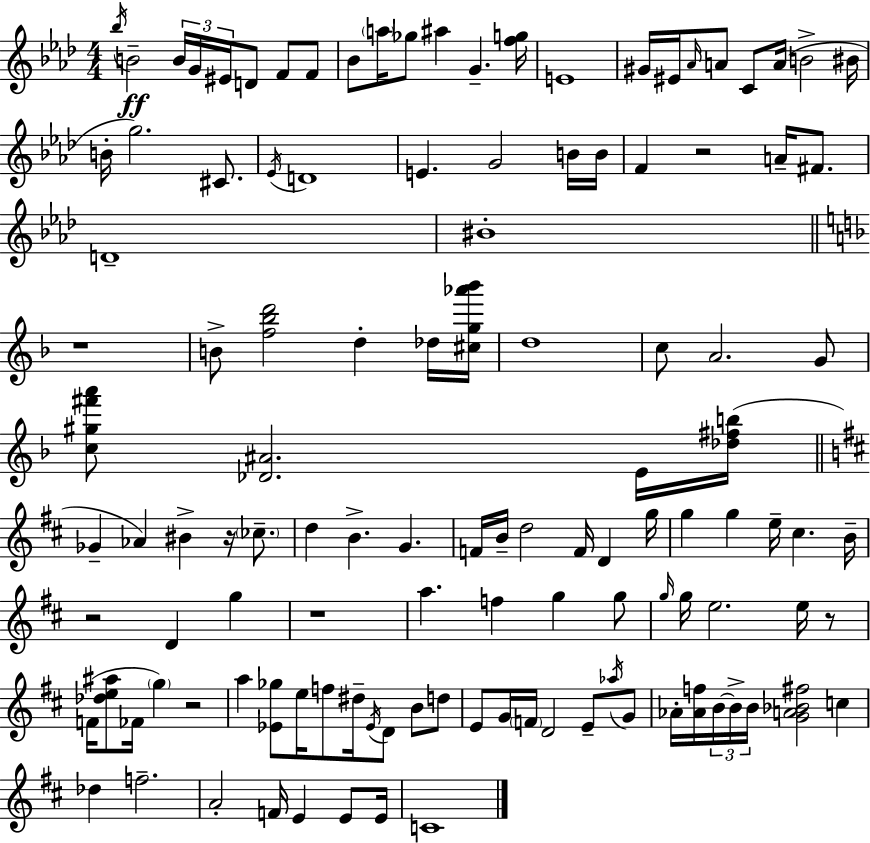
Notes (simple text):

{Bb5/s} B4/h 3(B4/s G4/s E#4/s) D4/e F4/e F4/e Bb4/e A5/s Gb5/e A#5/q G4/q. [F5,G5]/s E4/w G#4/s E#4/s {Ab4/s} A4/e C4/e A4/s B4/h B#4/s B4/s G5/h. C#4/e. {Eb4/s} D4/w E4/q. G4/h B4/s B4/s F4/q R/h A4/s F#4/e. D4/w B#4/w R/w B4/e [F5,Bb5,D6]/h D5/q Db5/s [C#5,G5,Ab6,Bb6]/s D5/w C5/e A4/h. G4/e [C5,G#5,F#6,A6]/e [Db4,A#4]/h. E4/s [Db5,F#5,B5]/s Gb4/q Ab4/q B#4/q R/s Cb5/e. D5/q B4/q. G4/q. F4/s B4/s D5/h F4/s D4/q G5/s G5/q G5/q E5/s C#5/q. B4/s R/h D4/q G5/q R/w A5/q. F5/q G5/q G5/e {G5/s} G5/s E5/h. E5/s R/e F4/s [Db5,E5,A#5]/e Fb4/s G5/q R/h A5/q [Eb4,Gb5]/e E5/s F5/e D#5/s {Eb4/s} D4/e B4/e D5/e E4/e G4/s F4/s D4/h E4/e {Ab5/s} G4/e Ab4/s [Ab4,F5]/s 3(B4/s B4/s B4/s) [G4,A4,Bb4,F#5]/h C5/q Db5/q F5/h. A4/h F4/s E4/q E4/e E4/s C4/w